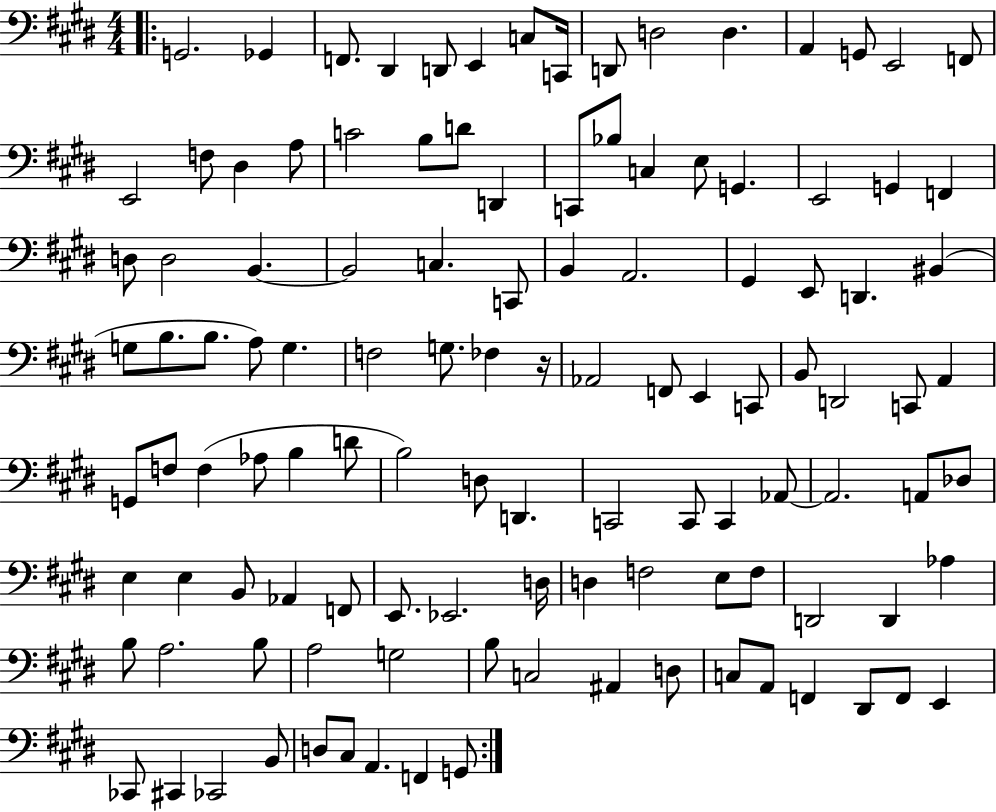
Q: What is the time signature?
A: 4/4